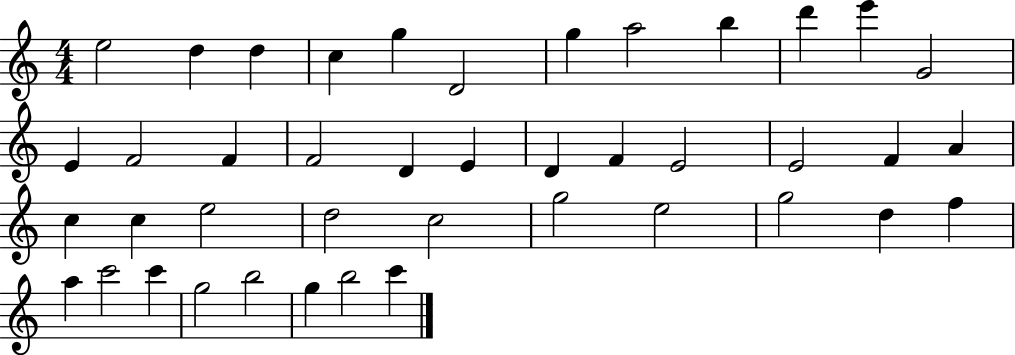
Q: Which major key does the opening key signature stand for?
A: C major